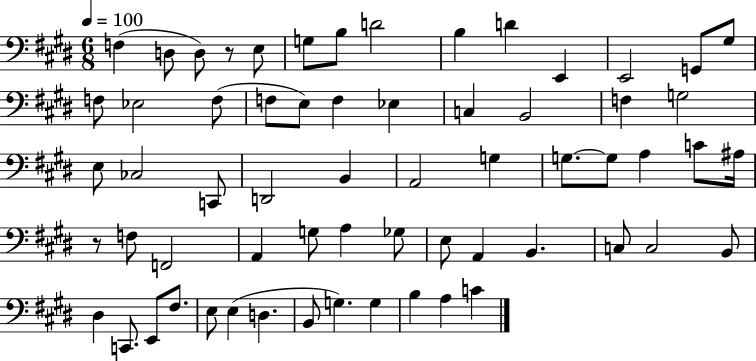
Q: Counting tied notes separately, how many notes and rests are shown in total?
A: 63